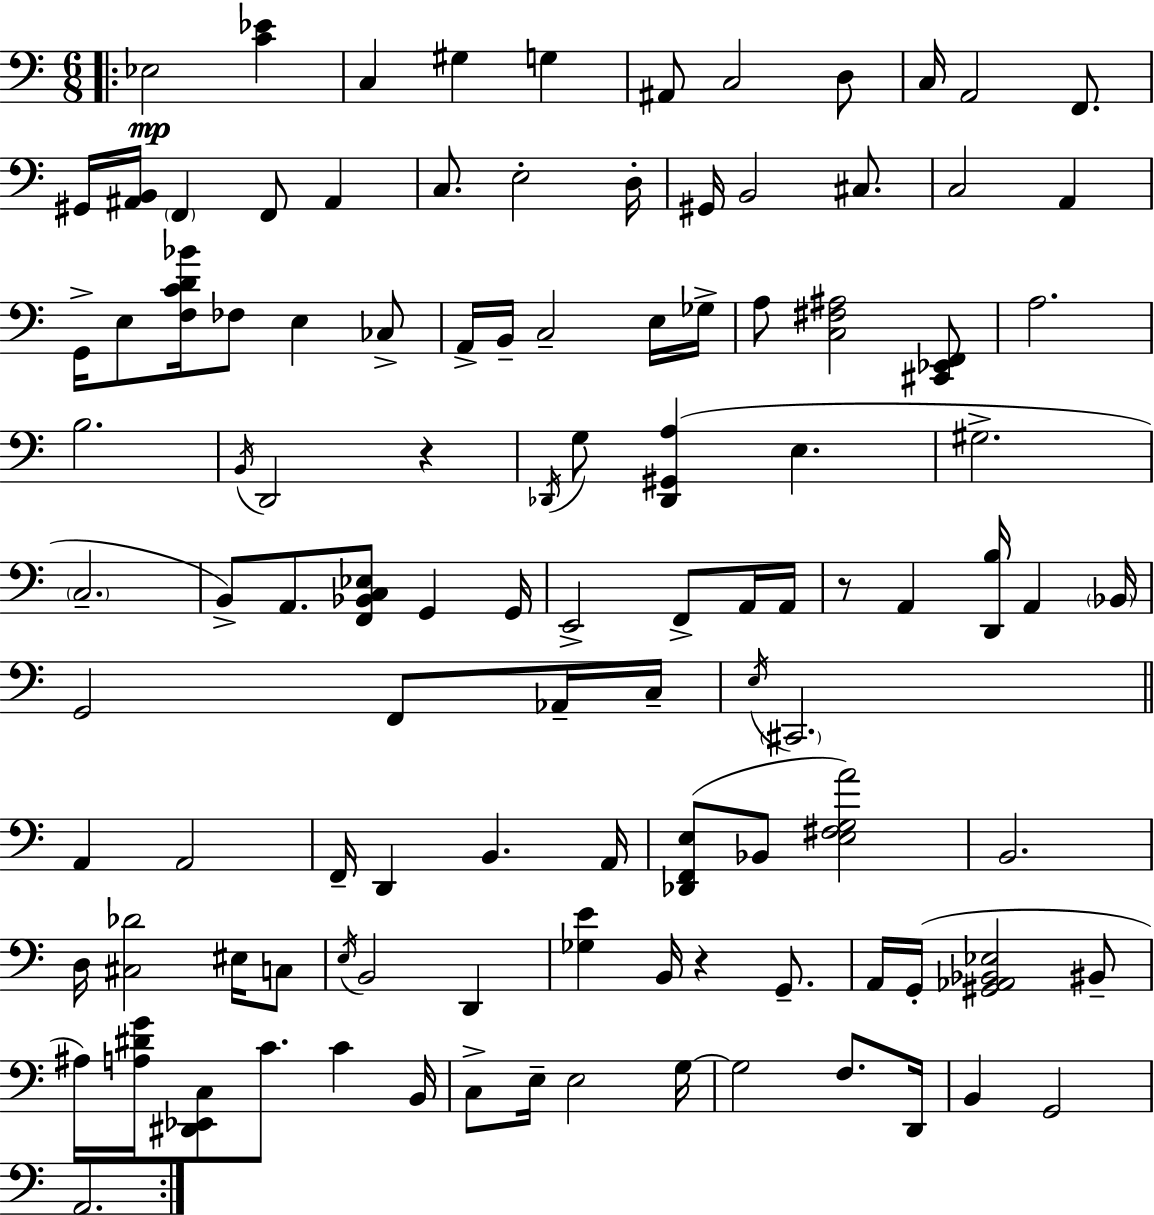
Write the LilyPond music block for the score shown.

{
  \clef bass
  \numericTimeSignature
  \time 6/8
  \key a \minor
  \repeat volta 2 { \bar ".|:" ees2\mp <c' ees'>4 | c4 gis4 g4 | ais,8 c2 d8 | c16 a,2 f,8. | \break gis,16 <ais, b,>16 \parenthesize f,4 f,8 ais,4 | c8. e2-. d16-. | gis,16 b,2 cis8. | c2 a,4 | \break g,16-> e8 <f c' d' bes'>16 fes8 e4 ces8-> | a,16-> b,16-- c2-- e16 ges16-> | a8 <c fis ais>2 <cis, ees, f,>8 | a2. | \break b2. | \acciaccatura { b,16 } d,2 r4 | \acciaccatura { des,16 } g8 <des, gis, a>4( e4. | gis2.-> | \break \parenthesize c2.-- | b,8->) a,8. <f, bes, c ees>8 g,4 g,16 | e,2-> f,8-> a,16 a,16 | r8 a,4 <d, b>16 a,4 \parenthesize bes,16 | \break g,2 f,8 aes,16-- c16-- | \acciaccatura { e16 } \parenthesize cis,2. | \bar "||" \break \key a \minor a,4 a,2 | f,16-- d,4 b,4. a,16 | <des, f, e>8( bes,8 <e fis g a'>2) | b,2. | \break d16 <cis des'>2 eis16 c8 | \acciaccatura { e16 } b,2 d,4 | <ges e'>4 b,16 r4 g,8.-- | a,16 g,16-.( <gis, aes, bes, ees>2 bis,8-- | \break ais16) <a dis' g'>16 <dis, ees, c>8 c'8. c'4 b,16 | c8-> e16-- e2 g16~ | g2 f8. d,16 | b,4 g,2 | \break a,2. | }
}